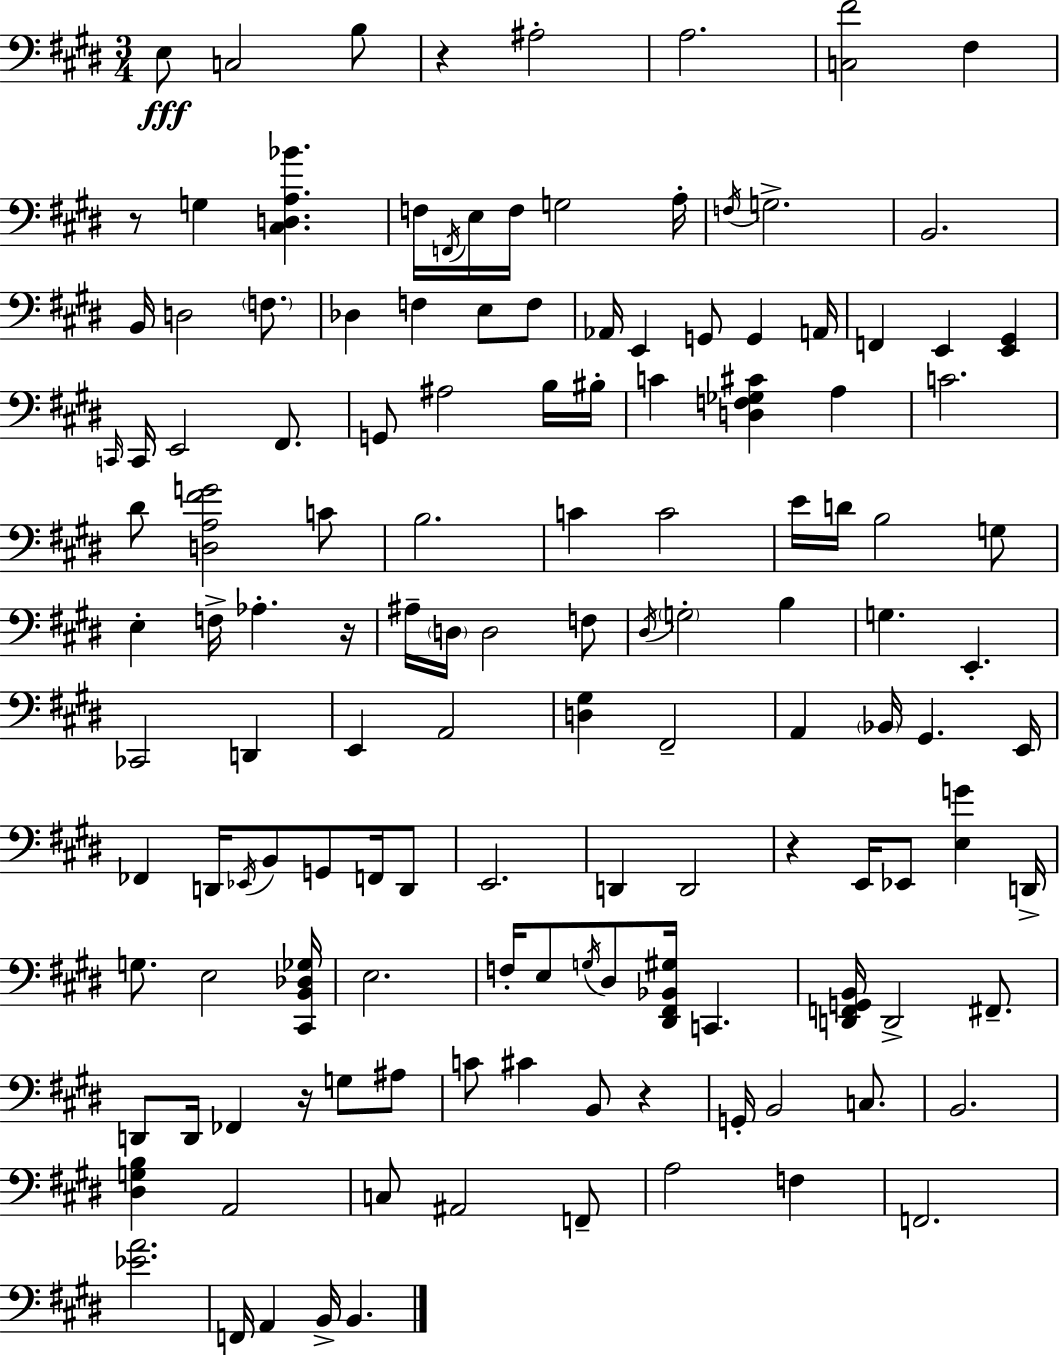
E3/e C3/h B3/e R/q A#3/h A3/h. [C3,F#4]/h F#3/q R/e G3/q [C#3,D3,A3,Bb4]/q. F3/s {F2/s} E3/s F3/s G3/h A3/s {F3/s} G3/h. B2/h. B2/s D3/h F3/e. Db3/q F3/q E3/e F3/e Ab2/s E2/q G2/e G2/q A2/s F2/q E2/q [E2,G#2]/q {C2/s} C2/s E2/h F#2/e. G2/e A#3/h B3/s B#3/s C4/q [D3,F3,Gb3,C#4]/q A3/q C4/h. D#4/e [D3,A3,F#4,G4]/h C4/e B3/h. C4/q C4/h E4/s D4/s B3/h G3/e E3/q F3/s Ab3/q. R/s A#3/s D3/s D3/h F3/e {D#3/s} G3/h B3/q G3/q. E2/q. Cb2/h D2/q E2/q A2/h [D3,G#3]/q F#2/h A2/q Bb2/s G#2/q. E2/s Fb2/q D2/s {Eb2/s} B2/e G2/e F2/s D2/e E2/h. D2/q D2/h R/q E2/s Eb2/e [E3,G4]/q D2/s G3/e. E3/h [C#2,B2,Db3,Gb3]/s E3/h. F3/s E3/e {G3/s} D#3/e [D#2,F#2,Bb2,G#3]/s C2/q. [D2,F2,G2,B2]/s D2/h F#2/e. D2/e D2/s Fb2/q R/s G3/e A#3/e C4/e C#4/q B2/e R/q G2/s B2/h C3/e. B2/h. [D#3,G3,B3]/q A2/h C3/e A#2/h F2/e A3/h F3/q F2/h. [Eb4,A4]/h. F2/s A2/q B2/s B2/q.